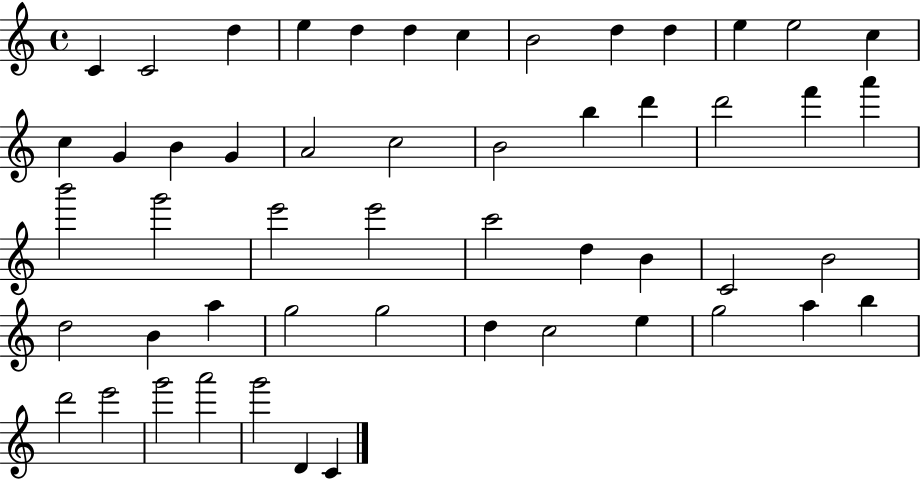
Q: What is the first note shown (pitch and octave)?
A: C4